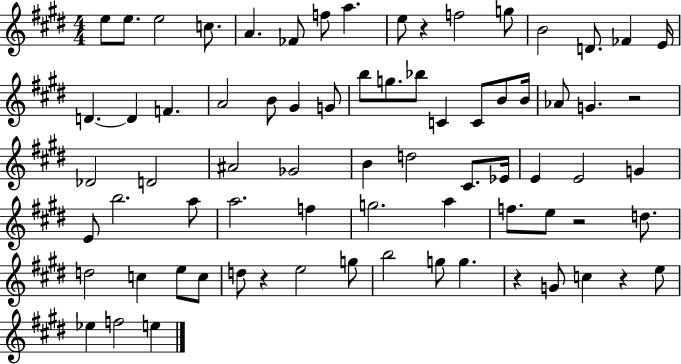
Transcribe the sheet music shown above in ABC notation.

X:1
T:
M:4/4
L:1/8
K:E
e e3/2 e4 =c3/2 | A3 _F =f a3 | e z2 =f4 =g | B4 =D3/2 _F2 E/2 |
=D3- =D2 =F3 | A4 B G2 =G | b =g3/2 _b =C2 =C =B =B/2 | _A =G3 z4 |
_D4 =D4 | ^A4 _G4 | B2 =d4 C3/2 _E/2 | E2 E4 =G2 |
E b6 a | a6 =f2 | =g6 a2 | =f3/2 e z4 =d3/2 |
=d4 =c2 e =c | =d z2 e4 =g | b4 =g =g3 | z2 =G =c2 z2 e |
_e2 =f4 =e2 |]